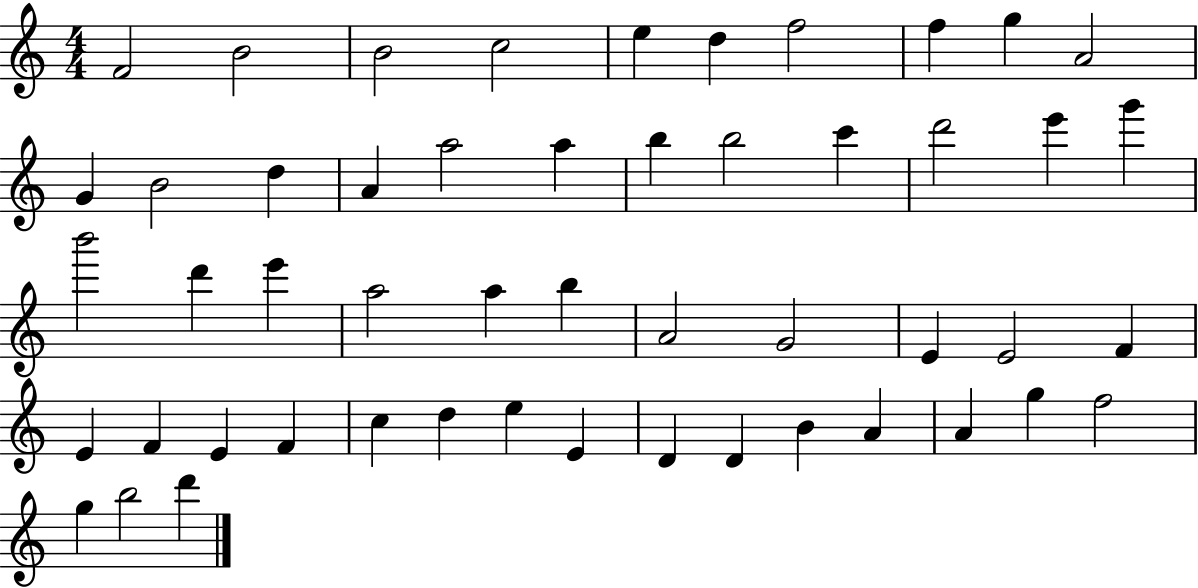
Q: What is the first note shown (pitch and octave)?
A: F4